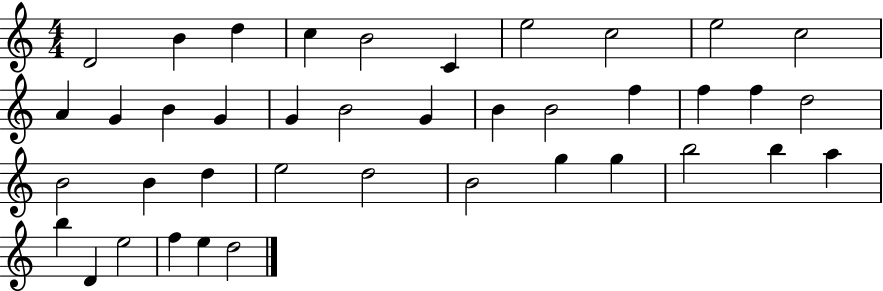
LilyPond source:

{
  \clef treble
  \numericTimeSignature
  \time 4/4
  \key c \major
  d'2 b'4 d''4 | c''4 b'2 c'4 | e''2 c''2 | e''2 c''2 | \break a'4 g'4 b'4 g'4 | g'4 b'2 g'4 | b'4 b'2 f''4 | f''4 f''4 d''2 | \break b'2 b'4 d''4 | e''2 d''2 | b'2 g''4 g''4 | b''2 b''4 a''4 | \break b''4 d'4 e''2 | f''4 e''4 d''2 | \bar "|."
}